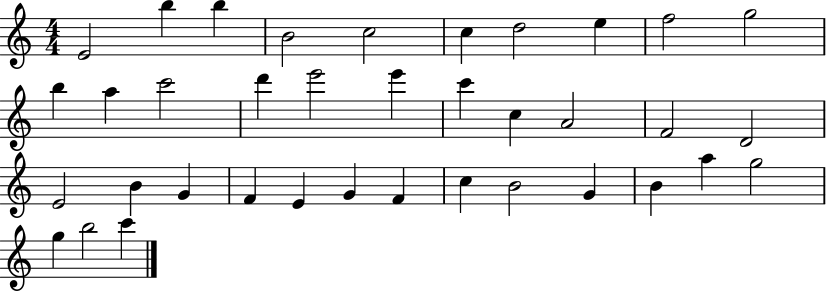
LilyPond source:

{
  \clef treble
  \numericTimeSignature
  \time 4/4
  \key c \major
  e'2 b''4 b''4 | b'2 c''2 | c''4 d''2 e''4 | f''2 g''2 | \break b''4 a''4 c'''2 | d'''4 e'''2 e'''4 | c'''4 c''4 a'2 | f'2 d'2 | \break e'2 b'4 g'4 | f'4 e'4 g'4 f'4 | c''4 b'2 g'4 | b'4 a''4 g''2 | \break g''4 b''2 c'''4 | \bar "|."
}